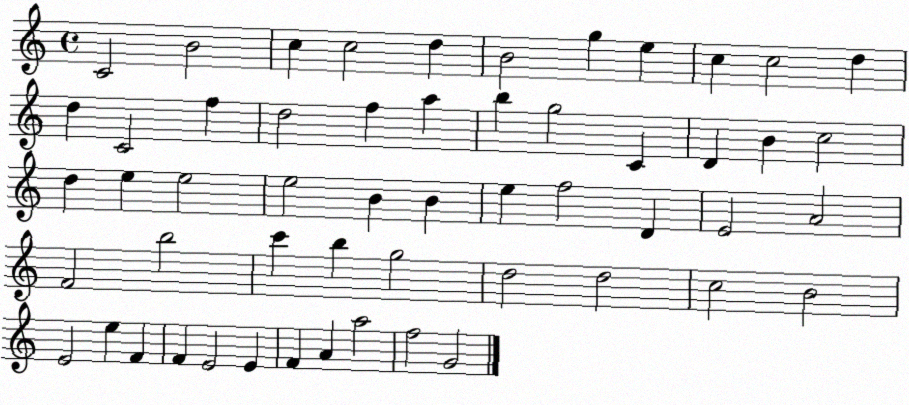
X:1
T:
M:C
L:1/8
K:C
C4 B4 | c2 c4 d2 | B4 g2 e2 | c2 c4 d2 |
d2 C4 f2 | d4 f2 a2 | b2 g4 C2 | D2 B2 c4 |
d2 e2 e4 | e4 B2 B2 | e2 f4 D2 | E4 A4 |
F4 b4 | c'2 b2 g4 | d4 d4 | c4 B4 |
E4 e2 F2 | F2 E4 E2 | F2 A2 a4 | f4 G4 |]